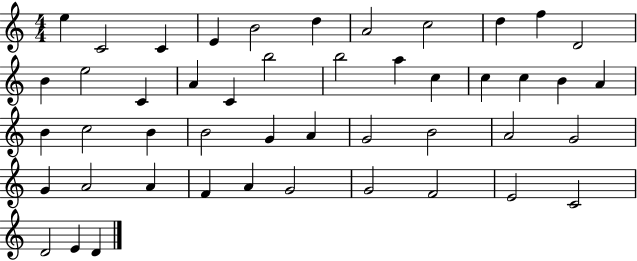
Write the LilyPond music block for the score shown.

{
  \clef treble
  \numericTimeSignature
  \time 4/4
  \key c \major
  e''4 c'2 c'4 | e'4 b'2 d''4 | a'2 c''2 | d''4 f''4 d'2 | \break b'4 e''2 c'4 | a'4 c'4 b''2 | b''2 a''4 c''4 | c''4 c''4 b'4 a'4 | \break b'4 c''2 b'4 | b'2 g'4 a'4 | g'2 b'2 | a'2 g'2 | \break g'4 a'2 a'4 | f'4 a'4 g'2 | g'2 f'2 | e'2 c'2 | \break d'2 e'4 d'4 | \bar "|."
}